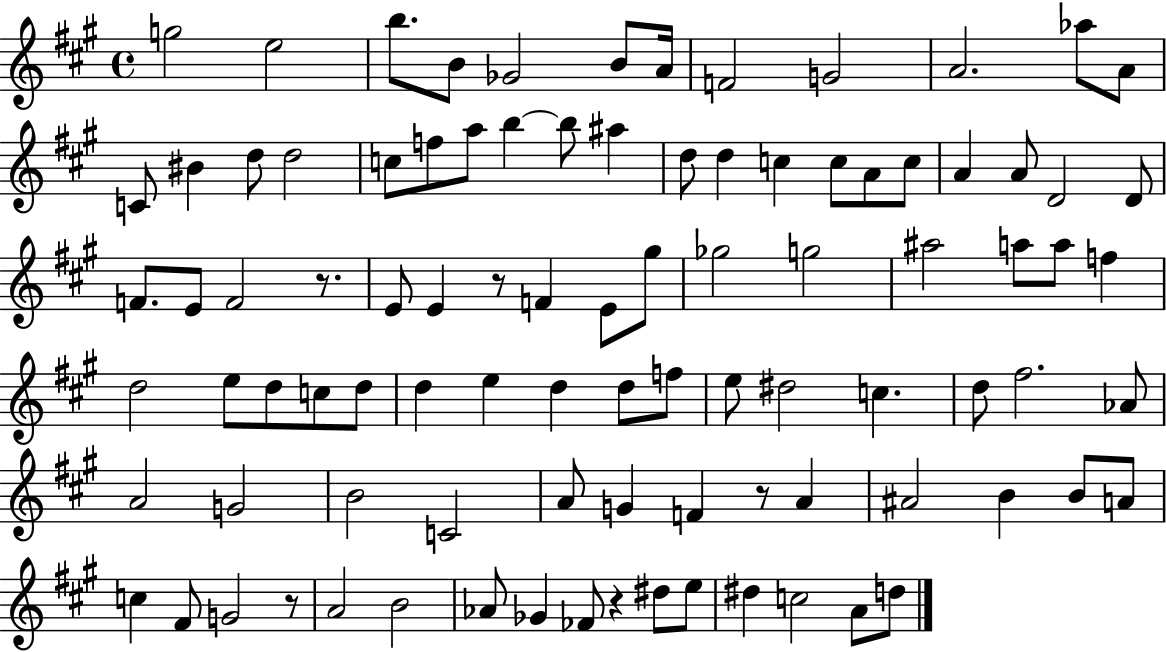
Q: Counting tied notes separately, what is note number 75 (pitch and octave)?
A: C5